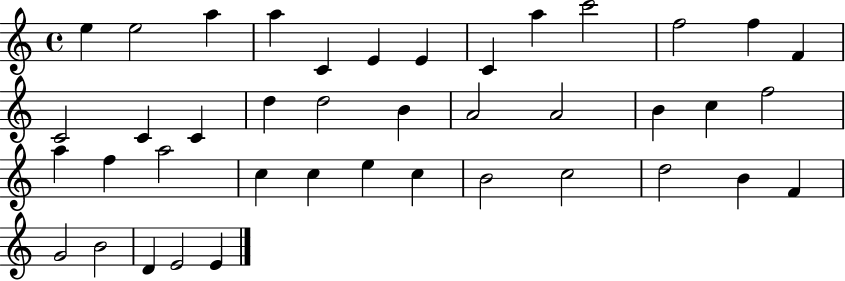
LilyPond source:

{
  \clef treble
  \time 4/4
  \defaultTimeSignature
  \key c \major
  e''4 e''2 a''4 | a''4 c'4 e'4 e'4 | c'4 a''4 c'''2 | f''2 f''4 f'4 | \break c'2 c'4 c'4 | d''4 d''2 b'4 | a'2 a'2 | b'4 c''4 f''2 | \break a''4 f''4 a''2 | c''4 c''4 e''4 c''4 | b'2 c''2 | d''2 b'4 f'4 | \break g'2 b'2 | d'4 e'2 e'4 | \bar "|."
}